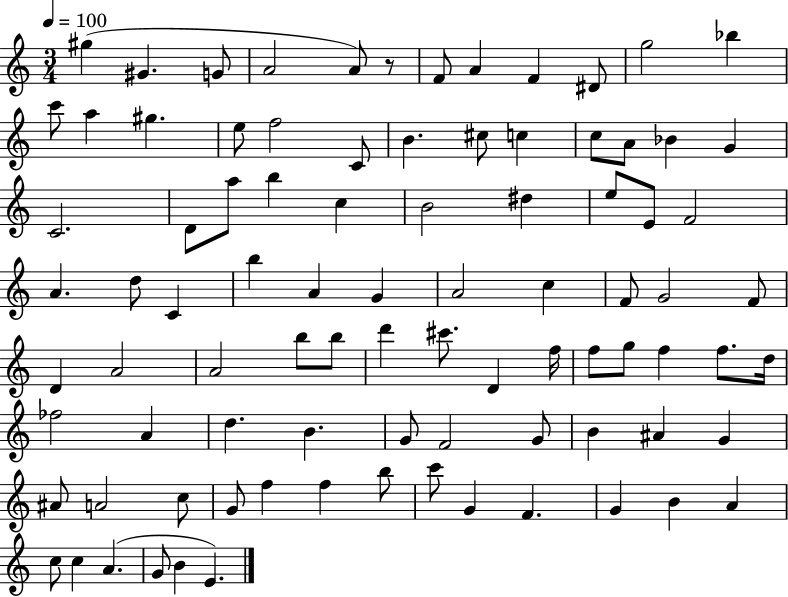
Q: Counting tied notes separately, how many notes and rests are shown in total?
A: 89